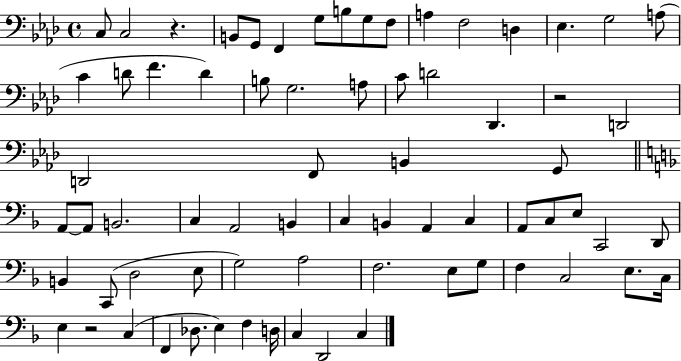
{
  \clef bass
  \time 4/4
  \defaultTimeSignature
  \key aes \major
  c8 c2 r4. | b,8 g,8 f,4 g8 b8 g8 f8 | a4 f2 d4 | ees4. g2 a8( | \break c'4 d'8 f'4. d'4) | b8 g2. a8 | c'8 d'2 des,4. | r2 d,2 | \break d,2 f,8 b,4 g,8 | \bar "||" \break \key d \minor a,8~ a,8 b,2. | c4 a,2 b,4 | c4 b,4 a,4 c4 | a,8 c8 e8 c,2 d,8 | \break b,4 c,8( d2 e8 | g2) a2 | f2. e8 g8 | f4 c2 e8. c16 | \break e4 r2 c4( | f,4 des8. e4) f4 d16 | c4 d,2 c4 | \bar "|."
}